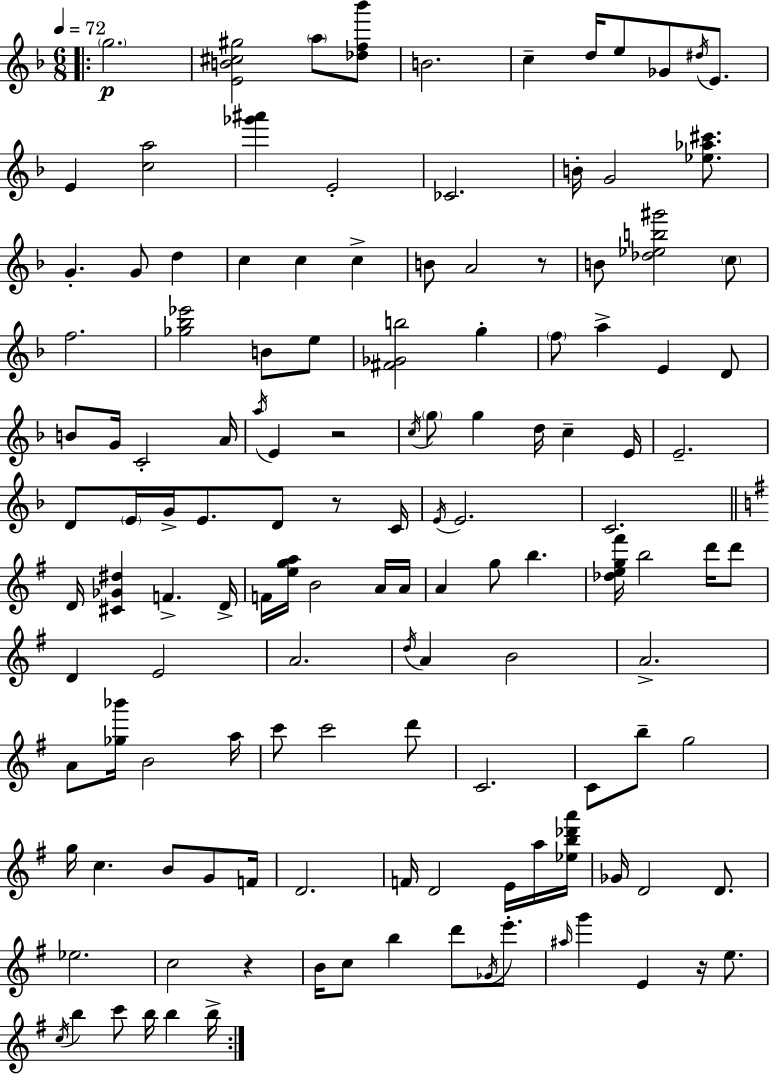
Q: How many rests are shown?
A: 5